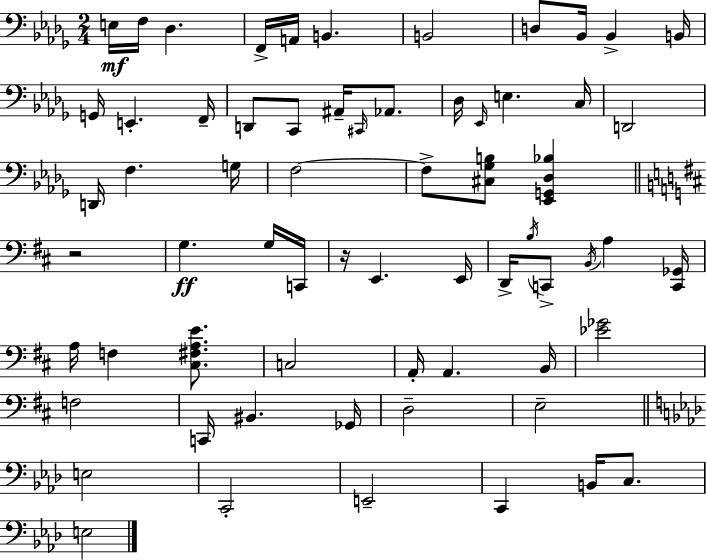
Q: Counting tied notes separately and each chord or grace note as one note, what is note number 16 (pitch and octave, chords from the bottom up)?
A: C2